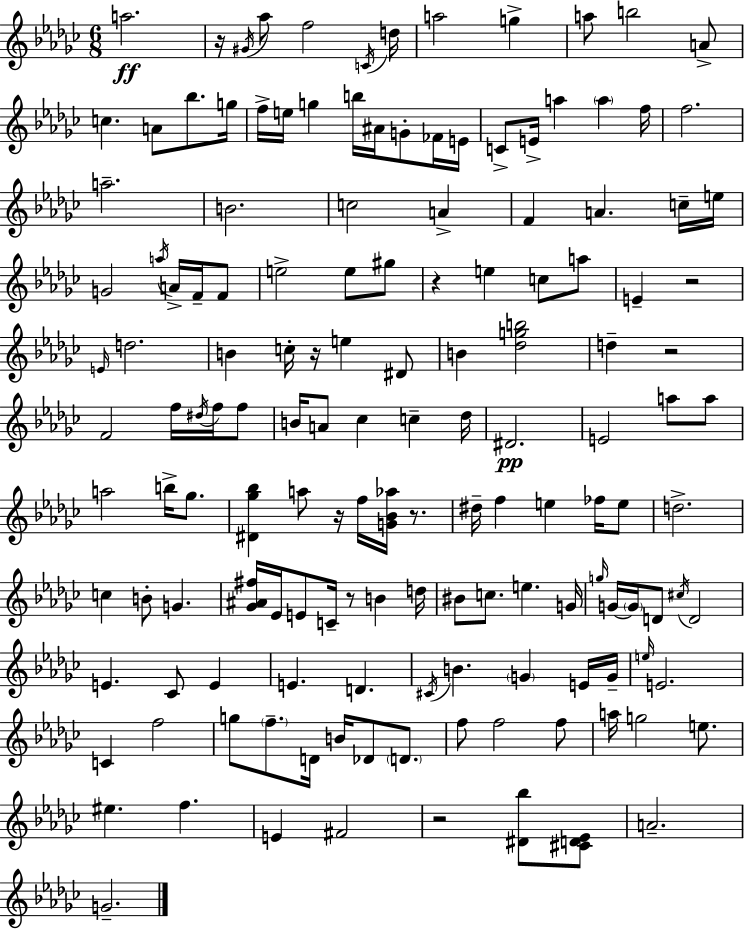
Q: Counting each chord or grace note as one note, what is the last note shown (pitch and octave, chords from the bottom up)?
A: G4